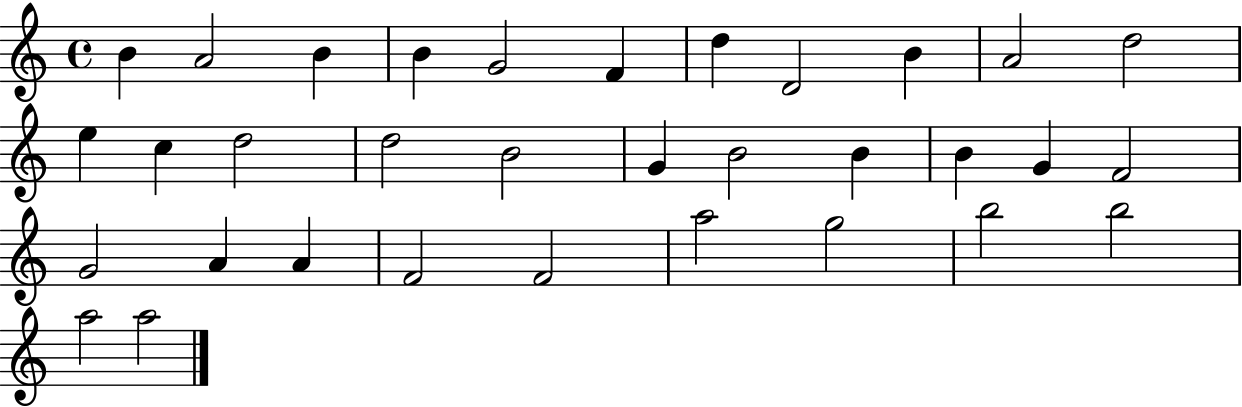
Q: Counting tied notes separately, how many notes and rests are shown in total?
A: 33